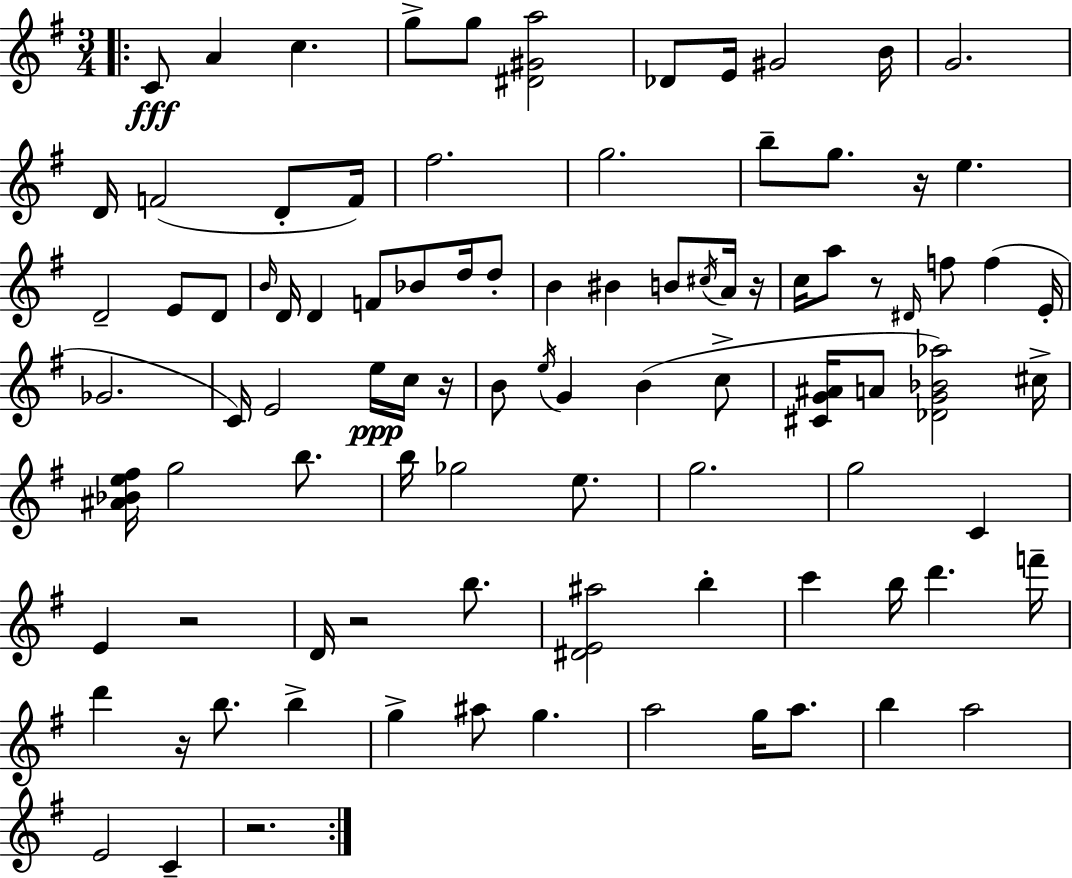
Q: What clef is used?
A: treble